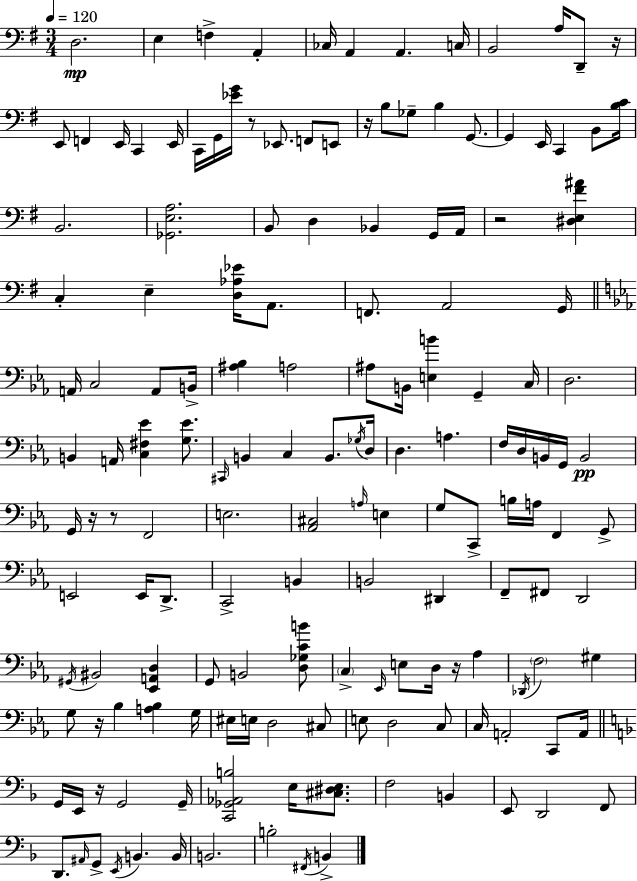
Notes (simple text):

D3/h. E3/q F3/q A2/q Cb3/s A2/q A2/q. C3/s B2/h A3/s D2/e R/s E2/e F2/q E2/s C2/q E2/s C2/s G2/s [Eb4,G4]/s R/e Eb2/e. F2/e E2/e R/s B3/e Gb3/e B3/q G2/e. G2/q E2/s C2/q B2/e [B3,C4]/s B2/h. [Gb2,E3,A3]/h. B2/e D3/q Bb2/q G2/s A2/s R/h [D#3,E3,F#4,A#4]/q C3/q E3/q [D3,Ab3,Eb4]/s A2/e. F2/e. A2/h G2/s A2/s C3/h A2/e B2/s [A#3,Bb3]/q A3/h A#3/e B2/s [E3,B4]/q G2/q C3/s D3/h. B2/q A2/s [C3,F#3,Eb4]/q [G3,Eb4]/e. {C#2/s} B2/q C3/q B2/e. {Gb3/s} D3/s D3/q. A3/q. F3/s D3/s B2/s G2/s B2/h G2/s R/s R/e F2/h E3/h. [Ab2,C#3]/h {A3/s} E3/q G3/e C2/e B3/s A3/s F2/q G2/e E2/h E2/s D2/e. C2/h B2/q B2/h D#2/q F2/e F#2/e D2/h {G#2/s} B#2/h [Eb2,A2,D3]/q G2/e B2/h [D3,Gb3,C4,B4]/e C3/q {Eb2/s} E3/e D3/s R/s Ab3/q {Db2/s} F3/h G#3/q G3/e R/s Bb3/q [A3,Bb3]/q G3/s E#3/s E3/s D3/h C#3/e E3/e D3/h C3/e C3/s A2/h C2/e A2/s G2/s E2/s R/s G2/h G2/s [C2,Gb2,Ab2,B3]/h E3/s [C#3,D#3,E3]/e. F3/h B2/q E2/e D2/h F2/e D2/e. {A#2/s} G2/e {E2/s} B2/q. B2/s B2/h. B3/h {F#2/s} B2/q